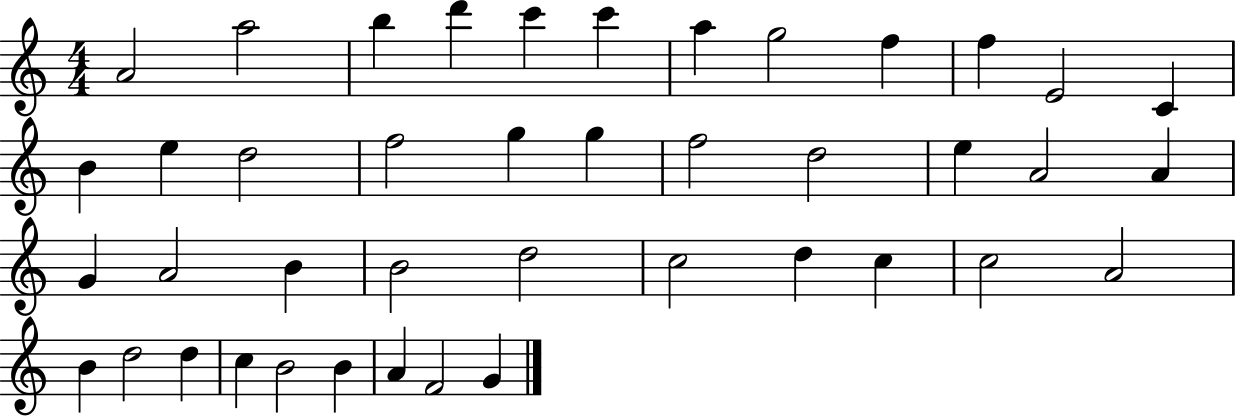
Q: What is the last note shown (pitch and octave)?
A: G4